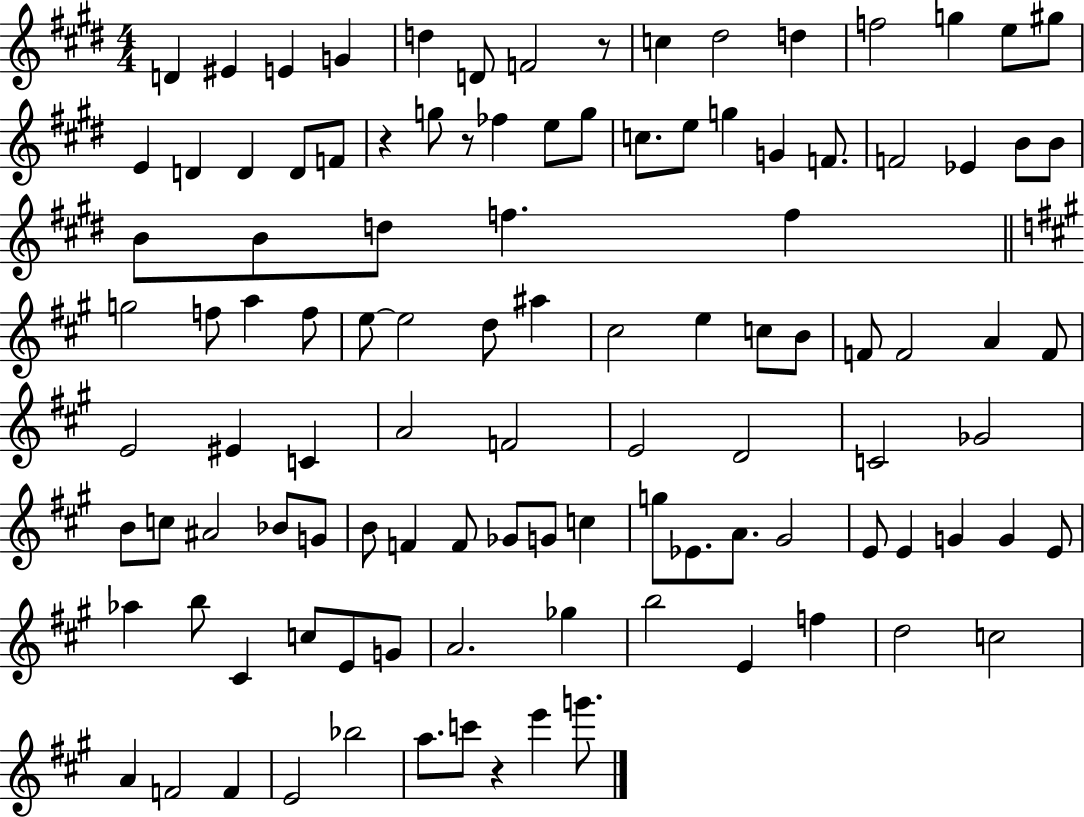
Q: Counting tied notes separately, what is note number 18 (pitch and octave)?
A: D4